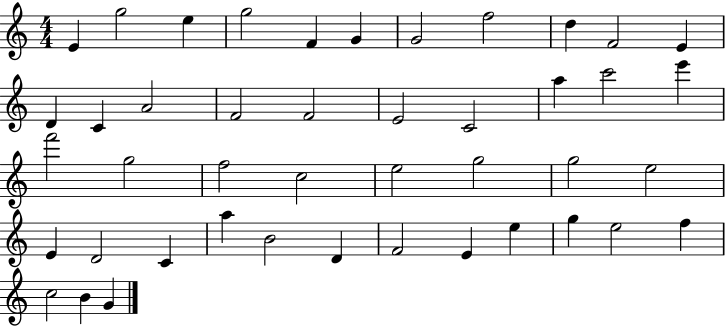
E4/q G5/h E5/q G5/h F4/q G4/q G4/h F5/h D5/q F4/h E4/q D4/q C4/q A4/h F4/h F4/h E4/h C4/h A5/q C6/h E6/q F6/h G5/h F5/h C5/h E5/h G5/h G5/h E5/h E4/q D4/h C4/q A5/q B4/h D4/q F4/h E4/q E5/q G5/q E5/h F5/q C5/h B4/q G4/q